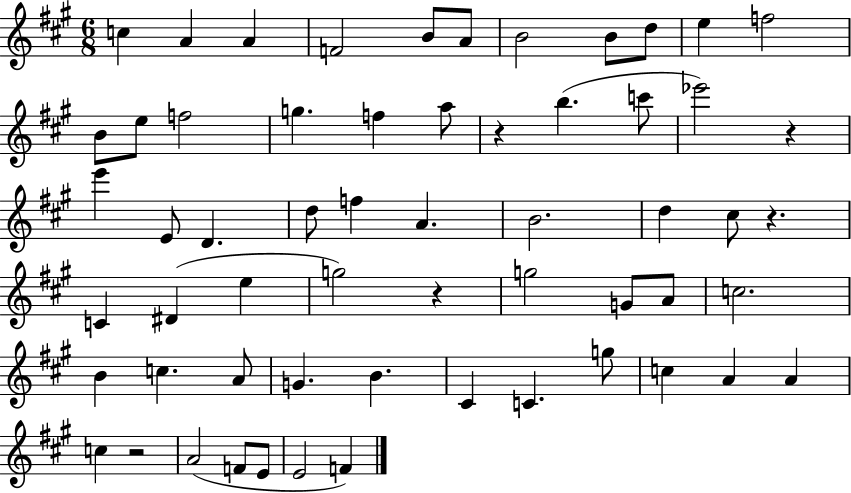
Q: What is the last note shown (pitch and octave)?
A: F4